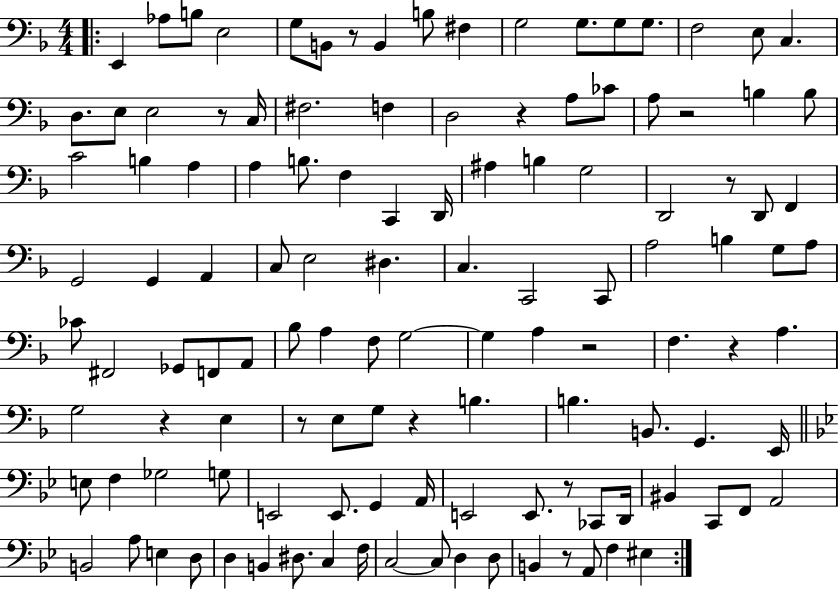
X:1
T:
M:4/4
L:1/8
K:F clef=bass
|: E,,2 _A, =B, E,4 | G, =B,, z =B,,2 =B, ^F,2 | G,4 G,3/2 G, G,3/2 | F,4 E, C,3 |
D,3/2 E, E,4 z C,/2 | ^F,6 =F,2 | D,4 z2 A, _C | A, z4 =B,2 =B, |
C4 =B,2 A,2 | A,2 =B,3/2 F,2 C,,2 D,,/2 | ^A,2 =B,2 G,4 | D,,4 z D,, F,,2 |
G,,4 G,,2 A,,2 | C, E,4 ^D,3 | C,3 C,,4 C,, | A,4 =B,2 G, A, |
_C ^F,,4 _G,, =F,, A,, | B, A,2 F, G,4- | G,2 A,2 z4 | F,3 z2 A,3 |
G,4 z2 E,2 | z E, G, z2 =B,3 | =B,3 =B,,3/2 G,,3 E,,/2 ||
K:Bb clef=bass
=E, F,2 _G,4 =G, | =E,,4 =E,,3/2 G,,2 A,,/2 | =E,,4 =E,,3/2 z _C,, D,,/2 | ^B,,2 C,, F,, A,,4 |
=B,,4 A, =E,2 D, | D,2 =B,,2 ^D,3/2 C,2 F,/2 | C,4- C, D,2 D, | =B,,2 z A,, F,2 ^E,2 :|